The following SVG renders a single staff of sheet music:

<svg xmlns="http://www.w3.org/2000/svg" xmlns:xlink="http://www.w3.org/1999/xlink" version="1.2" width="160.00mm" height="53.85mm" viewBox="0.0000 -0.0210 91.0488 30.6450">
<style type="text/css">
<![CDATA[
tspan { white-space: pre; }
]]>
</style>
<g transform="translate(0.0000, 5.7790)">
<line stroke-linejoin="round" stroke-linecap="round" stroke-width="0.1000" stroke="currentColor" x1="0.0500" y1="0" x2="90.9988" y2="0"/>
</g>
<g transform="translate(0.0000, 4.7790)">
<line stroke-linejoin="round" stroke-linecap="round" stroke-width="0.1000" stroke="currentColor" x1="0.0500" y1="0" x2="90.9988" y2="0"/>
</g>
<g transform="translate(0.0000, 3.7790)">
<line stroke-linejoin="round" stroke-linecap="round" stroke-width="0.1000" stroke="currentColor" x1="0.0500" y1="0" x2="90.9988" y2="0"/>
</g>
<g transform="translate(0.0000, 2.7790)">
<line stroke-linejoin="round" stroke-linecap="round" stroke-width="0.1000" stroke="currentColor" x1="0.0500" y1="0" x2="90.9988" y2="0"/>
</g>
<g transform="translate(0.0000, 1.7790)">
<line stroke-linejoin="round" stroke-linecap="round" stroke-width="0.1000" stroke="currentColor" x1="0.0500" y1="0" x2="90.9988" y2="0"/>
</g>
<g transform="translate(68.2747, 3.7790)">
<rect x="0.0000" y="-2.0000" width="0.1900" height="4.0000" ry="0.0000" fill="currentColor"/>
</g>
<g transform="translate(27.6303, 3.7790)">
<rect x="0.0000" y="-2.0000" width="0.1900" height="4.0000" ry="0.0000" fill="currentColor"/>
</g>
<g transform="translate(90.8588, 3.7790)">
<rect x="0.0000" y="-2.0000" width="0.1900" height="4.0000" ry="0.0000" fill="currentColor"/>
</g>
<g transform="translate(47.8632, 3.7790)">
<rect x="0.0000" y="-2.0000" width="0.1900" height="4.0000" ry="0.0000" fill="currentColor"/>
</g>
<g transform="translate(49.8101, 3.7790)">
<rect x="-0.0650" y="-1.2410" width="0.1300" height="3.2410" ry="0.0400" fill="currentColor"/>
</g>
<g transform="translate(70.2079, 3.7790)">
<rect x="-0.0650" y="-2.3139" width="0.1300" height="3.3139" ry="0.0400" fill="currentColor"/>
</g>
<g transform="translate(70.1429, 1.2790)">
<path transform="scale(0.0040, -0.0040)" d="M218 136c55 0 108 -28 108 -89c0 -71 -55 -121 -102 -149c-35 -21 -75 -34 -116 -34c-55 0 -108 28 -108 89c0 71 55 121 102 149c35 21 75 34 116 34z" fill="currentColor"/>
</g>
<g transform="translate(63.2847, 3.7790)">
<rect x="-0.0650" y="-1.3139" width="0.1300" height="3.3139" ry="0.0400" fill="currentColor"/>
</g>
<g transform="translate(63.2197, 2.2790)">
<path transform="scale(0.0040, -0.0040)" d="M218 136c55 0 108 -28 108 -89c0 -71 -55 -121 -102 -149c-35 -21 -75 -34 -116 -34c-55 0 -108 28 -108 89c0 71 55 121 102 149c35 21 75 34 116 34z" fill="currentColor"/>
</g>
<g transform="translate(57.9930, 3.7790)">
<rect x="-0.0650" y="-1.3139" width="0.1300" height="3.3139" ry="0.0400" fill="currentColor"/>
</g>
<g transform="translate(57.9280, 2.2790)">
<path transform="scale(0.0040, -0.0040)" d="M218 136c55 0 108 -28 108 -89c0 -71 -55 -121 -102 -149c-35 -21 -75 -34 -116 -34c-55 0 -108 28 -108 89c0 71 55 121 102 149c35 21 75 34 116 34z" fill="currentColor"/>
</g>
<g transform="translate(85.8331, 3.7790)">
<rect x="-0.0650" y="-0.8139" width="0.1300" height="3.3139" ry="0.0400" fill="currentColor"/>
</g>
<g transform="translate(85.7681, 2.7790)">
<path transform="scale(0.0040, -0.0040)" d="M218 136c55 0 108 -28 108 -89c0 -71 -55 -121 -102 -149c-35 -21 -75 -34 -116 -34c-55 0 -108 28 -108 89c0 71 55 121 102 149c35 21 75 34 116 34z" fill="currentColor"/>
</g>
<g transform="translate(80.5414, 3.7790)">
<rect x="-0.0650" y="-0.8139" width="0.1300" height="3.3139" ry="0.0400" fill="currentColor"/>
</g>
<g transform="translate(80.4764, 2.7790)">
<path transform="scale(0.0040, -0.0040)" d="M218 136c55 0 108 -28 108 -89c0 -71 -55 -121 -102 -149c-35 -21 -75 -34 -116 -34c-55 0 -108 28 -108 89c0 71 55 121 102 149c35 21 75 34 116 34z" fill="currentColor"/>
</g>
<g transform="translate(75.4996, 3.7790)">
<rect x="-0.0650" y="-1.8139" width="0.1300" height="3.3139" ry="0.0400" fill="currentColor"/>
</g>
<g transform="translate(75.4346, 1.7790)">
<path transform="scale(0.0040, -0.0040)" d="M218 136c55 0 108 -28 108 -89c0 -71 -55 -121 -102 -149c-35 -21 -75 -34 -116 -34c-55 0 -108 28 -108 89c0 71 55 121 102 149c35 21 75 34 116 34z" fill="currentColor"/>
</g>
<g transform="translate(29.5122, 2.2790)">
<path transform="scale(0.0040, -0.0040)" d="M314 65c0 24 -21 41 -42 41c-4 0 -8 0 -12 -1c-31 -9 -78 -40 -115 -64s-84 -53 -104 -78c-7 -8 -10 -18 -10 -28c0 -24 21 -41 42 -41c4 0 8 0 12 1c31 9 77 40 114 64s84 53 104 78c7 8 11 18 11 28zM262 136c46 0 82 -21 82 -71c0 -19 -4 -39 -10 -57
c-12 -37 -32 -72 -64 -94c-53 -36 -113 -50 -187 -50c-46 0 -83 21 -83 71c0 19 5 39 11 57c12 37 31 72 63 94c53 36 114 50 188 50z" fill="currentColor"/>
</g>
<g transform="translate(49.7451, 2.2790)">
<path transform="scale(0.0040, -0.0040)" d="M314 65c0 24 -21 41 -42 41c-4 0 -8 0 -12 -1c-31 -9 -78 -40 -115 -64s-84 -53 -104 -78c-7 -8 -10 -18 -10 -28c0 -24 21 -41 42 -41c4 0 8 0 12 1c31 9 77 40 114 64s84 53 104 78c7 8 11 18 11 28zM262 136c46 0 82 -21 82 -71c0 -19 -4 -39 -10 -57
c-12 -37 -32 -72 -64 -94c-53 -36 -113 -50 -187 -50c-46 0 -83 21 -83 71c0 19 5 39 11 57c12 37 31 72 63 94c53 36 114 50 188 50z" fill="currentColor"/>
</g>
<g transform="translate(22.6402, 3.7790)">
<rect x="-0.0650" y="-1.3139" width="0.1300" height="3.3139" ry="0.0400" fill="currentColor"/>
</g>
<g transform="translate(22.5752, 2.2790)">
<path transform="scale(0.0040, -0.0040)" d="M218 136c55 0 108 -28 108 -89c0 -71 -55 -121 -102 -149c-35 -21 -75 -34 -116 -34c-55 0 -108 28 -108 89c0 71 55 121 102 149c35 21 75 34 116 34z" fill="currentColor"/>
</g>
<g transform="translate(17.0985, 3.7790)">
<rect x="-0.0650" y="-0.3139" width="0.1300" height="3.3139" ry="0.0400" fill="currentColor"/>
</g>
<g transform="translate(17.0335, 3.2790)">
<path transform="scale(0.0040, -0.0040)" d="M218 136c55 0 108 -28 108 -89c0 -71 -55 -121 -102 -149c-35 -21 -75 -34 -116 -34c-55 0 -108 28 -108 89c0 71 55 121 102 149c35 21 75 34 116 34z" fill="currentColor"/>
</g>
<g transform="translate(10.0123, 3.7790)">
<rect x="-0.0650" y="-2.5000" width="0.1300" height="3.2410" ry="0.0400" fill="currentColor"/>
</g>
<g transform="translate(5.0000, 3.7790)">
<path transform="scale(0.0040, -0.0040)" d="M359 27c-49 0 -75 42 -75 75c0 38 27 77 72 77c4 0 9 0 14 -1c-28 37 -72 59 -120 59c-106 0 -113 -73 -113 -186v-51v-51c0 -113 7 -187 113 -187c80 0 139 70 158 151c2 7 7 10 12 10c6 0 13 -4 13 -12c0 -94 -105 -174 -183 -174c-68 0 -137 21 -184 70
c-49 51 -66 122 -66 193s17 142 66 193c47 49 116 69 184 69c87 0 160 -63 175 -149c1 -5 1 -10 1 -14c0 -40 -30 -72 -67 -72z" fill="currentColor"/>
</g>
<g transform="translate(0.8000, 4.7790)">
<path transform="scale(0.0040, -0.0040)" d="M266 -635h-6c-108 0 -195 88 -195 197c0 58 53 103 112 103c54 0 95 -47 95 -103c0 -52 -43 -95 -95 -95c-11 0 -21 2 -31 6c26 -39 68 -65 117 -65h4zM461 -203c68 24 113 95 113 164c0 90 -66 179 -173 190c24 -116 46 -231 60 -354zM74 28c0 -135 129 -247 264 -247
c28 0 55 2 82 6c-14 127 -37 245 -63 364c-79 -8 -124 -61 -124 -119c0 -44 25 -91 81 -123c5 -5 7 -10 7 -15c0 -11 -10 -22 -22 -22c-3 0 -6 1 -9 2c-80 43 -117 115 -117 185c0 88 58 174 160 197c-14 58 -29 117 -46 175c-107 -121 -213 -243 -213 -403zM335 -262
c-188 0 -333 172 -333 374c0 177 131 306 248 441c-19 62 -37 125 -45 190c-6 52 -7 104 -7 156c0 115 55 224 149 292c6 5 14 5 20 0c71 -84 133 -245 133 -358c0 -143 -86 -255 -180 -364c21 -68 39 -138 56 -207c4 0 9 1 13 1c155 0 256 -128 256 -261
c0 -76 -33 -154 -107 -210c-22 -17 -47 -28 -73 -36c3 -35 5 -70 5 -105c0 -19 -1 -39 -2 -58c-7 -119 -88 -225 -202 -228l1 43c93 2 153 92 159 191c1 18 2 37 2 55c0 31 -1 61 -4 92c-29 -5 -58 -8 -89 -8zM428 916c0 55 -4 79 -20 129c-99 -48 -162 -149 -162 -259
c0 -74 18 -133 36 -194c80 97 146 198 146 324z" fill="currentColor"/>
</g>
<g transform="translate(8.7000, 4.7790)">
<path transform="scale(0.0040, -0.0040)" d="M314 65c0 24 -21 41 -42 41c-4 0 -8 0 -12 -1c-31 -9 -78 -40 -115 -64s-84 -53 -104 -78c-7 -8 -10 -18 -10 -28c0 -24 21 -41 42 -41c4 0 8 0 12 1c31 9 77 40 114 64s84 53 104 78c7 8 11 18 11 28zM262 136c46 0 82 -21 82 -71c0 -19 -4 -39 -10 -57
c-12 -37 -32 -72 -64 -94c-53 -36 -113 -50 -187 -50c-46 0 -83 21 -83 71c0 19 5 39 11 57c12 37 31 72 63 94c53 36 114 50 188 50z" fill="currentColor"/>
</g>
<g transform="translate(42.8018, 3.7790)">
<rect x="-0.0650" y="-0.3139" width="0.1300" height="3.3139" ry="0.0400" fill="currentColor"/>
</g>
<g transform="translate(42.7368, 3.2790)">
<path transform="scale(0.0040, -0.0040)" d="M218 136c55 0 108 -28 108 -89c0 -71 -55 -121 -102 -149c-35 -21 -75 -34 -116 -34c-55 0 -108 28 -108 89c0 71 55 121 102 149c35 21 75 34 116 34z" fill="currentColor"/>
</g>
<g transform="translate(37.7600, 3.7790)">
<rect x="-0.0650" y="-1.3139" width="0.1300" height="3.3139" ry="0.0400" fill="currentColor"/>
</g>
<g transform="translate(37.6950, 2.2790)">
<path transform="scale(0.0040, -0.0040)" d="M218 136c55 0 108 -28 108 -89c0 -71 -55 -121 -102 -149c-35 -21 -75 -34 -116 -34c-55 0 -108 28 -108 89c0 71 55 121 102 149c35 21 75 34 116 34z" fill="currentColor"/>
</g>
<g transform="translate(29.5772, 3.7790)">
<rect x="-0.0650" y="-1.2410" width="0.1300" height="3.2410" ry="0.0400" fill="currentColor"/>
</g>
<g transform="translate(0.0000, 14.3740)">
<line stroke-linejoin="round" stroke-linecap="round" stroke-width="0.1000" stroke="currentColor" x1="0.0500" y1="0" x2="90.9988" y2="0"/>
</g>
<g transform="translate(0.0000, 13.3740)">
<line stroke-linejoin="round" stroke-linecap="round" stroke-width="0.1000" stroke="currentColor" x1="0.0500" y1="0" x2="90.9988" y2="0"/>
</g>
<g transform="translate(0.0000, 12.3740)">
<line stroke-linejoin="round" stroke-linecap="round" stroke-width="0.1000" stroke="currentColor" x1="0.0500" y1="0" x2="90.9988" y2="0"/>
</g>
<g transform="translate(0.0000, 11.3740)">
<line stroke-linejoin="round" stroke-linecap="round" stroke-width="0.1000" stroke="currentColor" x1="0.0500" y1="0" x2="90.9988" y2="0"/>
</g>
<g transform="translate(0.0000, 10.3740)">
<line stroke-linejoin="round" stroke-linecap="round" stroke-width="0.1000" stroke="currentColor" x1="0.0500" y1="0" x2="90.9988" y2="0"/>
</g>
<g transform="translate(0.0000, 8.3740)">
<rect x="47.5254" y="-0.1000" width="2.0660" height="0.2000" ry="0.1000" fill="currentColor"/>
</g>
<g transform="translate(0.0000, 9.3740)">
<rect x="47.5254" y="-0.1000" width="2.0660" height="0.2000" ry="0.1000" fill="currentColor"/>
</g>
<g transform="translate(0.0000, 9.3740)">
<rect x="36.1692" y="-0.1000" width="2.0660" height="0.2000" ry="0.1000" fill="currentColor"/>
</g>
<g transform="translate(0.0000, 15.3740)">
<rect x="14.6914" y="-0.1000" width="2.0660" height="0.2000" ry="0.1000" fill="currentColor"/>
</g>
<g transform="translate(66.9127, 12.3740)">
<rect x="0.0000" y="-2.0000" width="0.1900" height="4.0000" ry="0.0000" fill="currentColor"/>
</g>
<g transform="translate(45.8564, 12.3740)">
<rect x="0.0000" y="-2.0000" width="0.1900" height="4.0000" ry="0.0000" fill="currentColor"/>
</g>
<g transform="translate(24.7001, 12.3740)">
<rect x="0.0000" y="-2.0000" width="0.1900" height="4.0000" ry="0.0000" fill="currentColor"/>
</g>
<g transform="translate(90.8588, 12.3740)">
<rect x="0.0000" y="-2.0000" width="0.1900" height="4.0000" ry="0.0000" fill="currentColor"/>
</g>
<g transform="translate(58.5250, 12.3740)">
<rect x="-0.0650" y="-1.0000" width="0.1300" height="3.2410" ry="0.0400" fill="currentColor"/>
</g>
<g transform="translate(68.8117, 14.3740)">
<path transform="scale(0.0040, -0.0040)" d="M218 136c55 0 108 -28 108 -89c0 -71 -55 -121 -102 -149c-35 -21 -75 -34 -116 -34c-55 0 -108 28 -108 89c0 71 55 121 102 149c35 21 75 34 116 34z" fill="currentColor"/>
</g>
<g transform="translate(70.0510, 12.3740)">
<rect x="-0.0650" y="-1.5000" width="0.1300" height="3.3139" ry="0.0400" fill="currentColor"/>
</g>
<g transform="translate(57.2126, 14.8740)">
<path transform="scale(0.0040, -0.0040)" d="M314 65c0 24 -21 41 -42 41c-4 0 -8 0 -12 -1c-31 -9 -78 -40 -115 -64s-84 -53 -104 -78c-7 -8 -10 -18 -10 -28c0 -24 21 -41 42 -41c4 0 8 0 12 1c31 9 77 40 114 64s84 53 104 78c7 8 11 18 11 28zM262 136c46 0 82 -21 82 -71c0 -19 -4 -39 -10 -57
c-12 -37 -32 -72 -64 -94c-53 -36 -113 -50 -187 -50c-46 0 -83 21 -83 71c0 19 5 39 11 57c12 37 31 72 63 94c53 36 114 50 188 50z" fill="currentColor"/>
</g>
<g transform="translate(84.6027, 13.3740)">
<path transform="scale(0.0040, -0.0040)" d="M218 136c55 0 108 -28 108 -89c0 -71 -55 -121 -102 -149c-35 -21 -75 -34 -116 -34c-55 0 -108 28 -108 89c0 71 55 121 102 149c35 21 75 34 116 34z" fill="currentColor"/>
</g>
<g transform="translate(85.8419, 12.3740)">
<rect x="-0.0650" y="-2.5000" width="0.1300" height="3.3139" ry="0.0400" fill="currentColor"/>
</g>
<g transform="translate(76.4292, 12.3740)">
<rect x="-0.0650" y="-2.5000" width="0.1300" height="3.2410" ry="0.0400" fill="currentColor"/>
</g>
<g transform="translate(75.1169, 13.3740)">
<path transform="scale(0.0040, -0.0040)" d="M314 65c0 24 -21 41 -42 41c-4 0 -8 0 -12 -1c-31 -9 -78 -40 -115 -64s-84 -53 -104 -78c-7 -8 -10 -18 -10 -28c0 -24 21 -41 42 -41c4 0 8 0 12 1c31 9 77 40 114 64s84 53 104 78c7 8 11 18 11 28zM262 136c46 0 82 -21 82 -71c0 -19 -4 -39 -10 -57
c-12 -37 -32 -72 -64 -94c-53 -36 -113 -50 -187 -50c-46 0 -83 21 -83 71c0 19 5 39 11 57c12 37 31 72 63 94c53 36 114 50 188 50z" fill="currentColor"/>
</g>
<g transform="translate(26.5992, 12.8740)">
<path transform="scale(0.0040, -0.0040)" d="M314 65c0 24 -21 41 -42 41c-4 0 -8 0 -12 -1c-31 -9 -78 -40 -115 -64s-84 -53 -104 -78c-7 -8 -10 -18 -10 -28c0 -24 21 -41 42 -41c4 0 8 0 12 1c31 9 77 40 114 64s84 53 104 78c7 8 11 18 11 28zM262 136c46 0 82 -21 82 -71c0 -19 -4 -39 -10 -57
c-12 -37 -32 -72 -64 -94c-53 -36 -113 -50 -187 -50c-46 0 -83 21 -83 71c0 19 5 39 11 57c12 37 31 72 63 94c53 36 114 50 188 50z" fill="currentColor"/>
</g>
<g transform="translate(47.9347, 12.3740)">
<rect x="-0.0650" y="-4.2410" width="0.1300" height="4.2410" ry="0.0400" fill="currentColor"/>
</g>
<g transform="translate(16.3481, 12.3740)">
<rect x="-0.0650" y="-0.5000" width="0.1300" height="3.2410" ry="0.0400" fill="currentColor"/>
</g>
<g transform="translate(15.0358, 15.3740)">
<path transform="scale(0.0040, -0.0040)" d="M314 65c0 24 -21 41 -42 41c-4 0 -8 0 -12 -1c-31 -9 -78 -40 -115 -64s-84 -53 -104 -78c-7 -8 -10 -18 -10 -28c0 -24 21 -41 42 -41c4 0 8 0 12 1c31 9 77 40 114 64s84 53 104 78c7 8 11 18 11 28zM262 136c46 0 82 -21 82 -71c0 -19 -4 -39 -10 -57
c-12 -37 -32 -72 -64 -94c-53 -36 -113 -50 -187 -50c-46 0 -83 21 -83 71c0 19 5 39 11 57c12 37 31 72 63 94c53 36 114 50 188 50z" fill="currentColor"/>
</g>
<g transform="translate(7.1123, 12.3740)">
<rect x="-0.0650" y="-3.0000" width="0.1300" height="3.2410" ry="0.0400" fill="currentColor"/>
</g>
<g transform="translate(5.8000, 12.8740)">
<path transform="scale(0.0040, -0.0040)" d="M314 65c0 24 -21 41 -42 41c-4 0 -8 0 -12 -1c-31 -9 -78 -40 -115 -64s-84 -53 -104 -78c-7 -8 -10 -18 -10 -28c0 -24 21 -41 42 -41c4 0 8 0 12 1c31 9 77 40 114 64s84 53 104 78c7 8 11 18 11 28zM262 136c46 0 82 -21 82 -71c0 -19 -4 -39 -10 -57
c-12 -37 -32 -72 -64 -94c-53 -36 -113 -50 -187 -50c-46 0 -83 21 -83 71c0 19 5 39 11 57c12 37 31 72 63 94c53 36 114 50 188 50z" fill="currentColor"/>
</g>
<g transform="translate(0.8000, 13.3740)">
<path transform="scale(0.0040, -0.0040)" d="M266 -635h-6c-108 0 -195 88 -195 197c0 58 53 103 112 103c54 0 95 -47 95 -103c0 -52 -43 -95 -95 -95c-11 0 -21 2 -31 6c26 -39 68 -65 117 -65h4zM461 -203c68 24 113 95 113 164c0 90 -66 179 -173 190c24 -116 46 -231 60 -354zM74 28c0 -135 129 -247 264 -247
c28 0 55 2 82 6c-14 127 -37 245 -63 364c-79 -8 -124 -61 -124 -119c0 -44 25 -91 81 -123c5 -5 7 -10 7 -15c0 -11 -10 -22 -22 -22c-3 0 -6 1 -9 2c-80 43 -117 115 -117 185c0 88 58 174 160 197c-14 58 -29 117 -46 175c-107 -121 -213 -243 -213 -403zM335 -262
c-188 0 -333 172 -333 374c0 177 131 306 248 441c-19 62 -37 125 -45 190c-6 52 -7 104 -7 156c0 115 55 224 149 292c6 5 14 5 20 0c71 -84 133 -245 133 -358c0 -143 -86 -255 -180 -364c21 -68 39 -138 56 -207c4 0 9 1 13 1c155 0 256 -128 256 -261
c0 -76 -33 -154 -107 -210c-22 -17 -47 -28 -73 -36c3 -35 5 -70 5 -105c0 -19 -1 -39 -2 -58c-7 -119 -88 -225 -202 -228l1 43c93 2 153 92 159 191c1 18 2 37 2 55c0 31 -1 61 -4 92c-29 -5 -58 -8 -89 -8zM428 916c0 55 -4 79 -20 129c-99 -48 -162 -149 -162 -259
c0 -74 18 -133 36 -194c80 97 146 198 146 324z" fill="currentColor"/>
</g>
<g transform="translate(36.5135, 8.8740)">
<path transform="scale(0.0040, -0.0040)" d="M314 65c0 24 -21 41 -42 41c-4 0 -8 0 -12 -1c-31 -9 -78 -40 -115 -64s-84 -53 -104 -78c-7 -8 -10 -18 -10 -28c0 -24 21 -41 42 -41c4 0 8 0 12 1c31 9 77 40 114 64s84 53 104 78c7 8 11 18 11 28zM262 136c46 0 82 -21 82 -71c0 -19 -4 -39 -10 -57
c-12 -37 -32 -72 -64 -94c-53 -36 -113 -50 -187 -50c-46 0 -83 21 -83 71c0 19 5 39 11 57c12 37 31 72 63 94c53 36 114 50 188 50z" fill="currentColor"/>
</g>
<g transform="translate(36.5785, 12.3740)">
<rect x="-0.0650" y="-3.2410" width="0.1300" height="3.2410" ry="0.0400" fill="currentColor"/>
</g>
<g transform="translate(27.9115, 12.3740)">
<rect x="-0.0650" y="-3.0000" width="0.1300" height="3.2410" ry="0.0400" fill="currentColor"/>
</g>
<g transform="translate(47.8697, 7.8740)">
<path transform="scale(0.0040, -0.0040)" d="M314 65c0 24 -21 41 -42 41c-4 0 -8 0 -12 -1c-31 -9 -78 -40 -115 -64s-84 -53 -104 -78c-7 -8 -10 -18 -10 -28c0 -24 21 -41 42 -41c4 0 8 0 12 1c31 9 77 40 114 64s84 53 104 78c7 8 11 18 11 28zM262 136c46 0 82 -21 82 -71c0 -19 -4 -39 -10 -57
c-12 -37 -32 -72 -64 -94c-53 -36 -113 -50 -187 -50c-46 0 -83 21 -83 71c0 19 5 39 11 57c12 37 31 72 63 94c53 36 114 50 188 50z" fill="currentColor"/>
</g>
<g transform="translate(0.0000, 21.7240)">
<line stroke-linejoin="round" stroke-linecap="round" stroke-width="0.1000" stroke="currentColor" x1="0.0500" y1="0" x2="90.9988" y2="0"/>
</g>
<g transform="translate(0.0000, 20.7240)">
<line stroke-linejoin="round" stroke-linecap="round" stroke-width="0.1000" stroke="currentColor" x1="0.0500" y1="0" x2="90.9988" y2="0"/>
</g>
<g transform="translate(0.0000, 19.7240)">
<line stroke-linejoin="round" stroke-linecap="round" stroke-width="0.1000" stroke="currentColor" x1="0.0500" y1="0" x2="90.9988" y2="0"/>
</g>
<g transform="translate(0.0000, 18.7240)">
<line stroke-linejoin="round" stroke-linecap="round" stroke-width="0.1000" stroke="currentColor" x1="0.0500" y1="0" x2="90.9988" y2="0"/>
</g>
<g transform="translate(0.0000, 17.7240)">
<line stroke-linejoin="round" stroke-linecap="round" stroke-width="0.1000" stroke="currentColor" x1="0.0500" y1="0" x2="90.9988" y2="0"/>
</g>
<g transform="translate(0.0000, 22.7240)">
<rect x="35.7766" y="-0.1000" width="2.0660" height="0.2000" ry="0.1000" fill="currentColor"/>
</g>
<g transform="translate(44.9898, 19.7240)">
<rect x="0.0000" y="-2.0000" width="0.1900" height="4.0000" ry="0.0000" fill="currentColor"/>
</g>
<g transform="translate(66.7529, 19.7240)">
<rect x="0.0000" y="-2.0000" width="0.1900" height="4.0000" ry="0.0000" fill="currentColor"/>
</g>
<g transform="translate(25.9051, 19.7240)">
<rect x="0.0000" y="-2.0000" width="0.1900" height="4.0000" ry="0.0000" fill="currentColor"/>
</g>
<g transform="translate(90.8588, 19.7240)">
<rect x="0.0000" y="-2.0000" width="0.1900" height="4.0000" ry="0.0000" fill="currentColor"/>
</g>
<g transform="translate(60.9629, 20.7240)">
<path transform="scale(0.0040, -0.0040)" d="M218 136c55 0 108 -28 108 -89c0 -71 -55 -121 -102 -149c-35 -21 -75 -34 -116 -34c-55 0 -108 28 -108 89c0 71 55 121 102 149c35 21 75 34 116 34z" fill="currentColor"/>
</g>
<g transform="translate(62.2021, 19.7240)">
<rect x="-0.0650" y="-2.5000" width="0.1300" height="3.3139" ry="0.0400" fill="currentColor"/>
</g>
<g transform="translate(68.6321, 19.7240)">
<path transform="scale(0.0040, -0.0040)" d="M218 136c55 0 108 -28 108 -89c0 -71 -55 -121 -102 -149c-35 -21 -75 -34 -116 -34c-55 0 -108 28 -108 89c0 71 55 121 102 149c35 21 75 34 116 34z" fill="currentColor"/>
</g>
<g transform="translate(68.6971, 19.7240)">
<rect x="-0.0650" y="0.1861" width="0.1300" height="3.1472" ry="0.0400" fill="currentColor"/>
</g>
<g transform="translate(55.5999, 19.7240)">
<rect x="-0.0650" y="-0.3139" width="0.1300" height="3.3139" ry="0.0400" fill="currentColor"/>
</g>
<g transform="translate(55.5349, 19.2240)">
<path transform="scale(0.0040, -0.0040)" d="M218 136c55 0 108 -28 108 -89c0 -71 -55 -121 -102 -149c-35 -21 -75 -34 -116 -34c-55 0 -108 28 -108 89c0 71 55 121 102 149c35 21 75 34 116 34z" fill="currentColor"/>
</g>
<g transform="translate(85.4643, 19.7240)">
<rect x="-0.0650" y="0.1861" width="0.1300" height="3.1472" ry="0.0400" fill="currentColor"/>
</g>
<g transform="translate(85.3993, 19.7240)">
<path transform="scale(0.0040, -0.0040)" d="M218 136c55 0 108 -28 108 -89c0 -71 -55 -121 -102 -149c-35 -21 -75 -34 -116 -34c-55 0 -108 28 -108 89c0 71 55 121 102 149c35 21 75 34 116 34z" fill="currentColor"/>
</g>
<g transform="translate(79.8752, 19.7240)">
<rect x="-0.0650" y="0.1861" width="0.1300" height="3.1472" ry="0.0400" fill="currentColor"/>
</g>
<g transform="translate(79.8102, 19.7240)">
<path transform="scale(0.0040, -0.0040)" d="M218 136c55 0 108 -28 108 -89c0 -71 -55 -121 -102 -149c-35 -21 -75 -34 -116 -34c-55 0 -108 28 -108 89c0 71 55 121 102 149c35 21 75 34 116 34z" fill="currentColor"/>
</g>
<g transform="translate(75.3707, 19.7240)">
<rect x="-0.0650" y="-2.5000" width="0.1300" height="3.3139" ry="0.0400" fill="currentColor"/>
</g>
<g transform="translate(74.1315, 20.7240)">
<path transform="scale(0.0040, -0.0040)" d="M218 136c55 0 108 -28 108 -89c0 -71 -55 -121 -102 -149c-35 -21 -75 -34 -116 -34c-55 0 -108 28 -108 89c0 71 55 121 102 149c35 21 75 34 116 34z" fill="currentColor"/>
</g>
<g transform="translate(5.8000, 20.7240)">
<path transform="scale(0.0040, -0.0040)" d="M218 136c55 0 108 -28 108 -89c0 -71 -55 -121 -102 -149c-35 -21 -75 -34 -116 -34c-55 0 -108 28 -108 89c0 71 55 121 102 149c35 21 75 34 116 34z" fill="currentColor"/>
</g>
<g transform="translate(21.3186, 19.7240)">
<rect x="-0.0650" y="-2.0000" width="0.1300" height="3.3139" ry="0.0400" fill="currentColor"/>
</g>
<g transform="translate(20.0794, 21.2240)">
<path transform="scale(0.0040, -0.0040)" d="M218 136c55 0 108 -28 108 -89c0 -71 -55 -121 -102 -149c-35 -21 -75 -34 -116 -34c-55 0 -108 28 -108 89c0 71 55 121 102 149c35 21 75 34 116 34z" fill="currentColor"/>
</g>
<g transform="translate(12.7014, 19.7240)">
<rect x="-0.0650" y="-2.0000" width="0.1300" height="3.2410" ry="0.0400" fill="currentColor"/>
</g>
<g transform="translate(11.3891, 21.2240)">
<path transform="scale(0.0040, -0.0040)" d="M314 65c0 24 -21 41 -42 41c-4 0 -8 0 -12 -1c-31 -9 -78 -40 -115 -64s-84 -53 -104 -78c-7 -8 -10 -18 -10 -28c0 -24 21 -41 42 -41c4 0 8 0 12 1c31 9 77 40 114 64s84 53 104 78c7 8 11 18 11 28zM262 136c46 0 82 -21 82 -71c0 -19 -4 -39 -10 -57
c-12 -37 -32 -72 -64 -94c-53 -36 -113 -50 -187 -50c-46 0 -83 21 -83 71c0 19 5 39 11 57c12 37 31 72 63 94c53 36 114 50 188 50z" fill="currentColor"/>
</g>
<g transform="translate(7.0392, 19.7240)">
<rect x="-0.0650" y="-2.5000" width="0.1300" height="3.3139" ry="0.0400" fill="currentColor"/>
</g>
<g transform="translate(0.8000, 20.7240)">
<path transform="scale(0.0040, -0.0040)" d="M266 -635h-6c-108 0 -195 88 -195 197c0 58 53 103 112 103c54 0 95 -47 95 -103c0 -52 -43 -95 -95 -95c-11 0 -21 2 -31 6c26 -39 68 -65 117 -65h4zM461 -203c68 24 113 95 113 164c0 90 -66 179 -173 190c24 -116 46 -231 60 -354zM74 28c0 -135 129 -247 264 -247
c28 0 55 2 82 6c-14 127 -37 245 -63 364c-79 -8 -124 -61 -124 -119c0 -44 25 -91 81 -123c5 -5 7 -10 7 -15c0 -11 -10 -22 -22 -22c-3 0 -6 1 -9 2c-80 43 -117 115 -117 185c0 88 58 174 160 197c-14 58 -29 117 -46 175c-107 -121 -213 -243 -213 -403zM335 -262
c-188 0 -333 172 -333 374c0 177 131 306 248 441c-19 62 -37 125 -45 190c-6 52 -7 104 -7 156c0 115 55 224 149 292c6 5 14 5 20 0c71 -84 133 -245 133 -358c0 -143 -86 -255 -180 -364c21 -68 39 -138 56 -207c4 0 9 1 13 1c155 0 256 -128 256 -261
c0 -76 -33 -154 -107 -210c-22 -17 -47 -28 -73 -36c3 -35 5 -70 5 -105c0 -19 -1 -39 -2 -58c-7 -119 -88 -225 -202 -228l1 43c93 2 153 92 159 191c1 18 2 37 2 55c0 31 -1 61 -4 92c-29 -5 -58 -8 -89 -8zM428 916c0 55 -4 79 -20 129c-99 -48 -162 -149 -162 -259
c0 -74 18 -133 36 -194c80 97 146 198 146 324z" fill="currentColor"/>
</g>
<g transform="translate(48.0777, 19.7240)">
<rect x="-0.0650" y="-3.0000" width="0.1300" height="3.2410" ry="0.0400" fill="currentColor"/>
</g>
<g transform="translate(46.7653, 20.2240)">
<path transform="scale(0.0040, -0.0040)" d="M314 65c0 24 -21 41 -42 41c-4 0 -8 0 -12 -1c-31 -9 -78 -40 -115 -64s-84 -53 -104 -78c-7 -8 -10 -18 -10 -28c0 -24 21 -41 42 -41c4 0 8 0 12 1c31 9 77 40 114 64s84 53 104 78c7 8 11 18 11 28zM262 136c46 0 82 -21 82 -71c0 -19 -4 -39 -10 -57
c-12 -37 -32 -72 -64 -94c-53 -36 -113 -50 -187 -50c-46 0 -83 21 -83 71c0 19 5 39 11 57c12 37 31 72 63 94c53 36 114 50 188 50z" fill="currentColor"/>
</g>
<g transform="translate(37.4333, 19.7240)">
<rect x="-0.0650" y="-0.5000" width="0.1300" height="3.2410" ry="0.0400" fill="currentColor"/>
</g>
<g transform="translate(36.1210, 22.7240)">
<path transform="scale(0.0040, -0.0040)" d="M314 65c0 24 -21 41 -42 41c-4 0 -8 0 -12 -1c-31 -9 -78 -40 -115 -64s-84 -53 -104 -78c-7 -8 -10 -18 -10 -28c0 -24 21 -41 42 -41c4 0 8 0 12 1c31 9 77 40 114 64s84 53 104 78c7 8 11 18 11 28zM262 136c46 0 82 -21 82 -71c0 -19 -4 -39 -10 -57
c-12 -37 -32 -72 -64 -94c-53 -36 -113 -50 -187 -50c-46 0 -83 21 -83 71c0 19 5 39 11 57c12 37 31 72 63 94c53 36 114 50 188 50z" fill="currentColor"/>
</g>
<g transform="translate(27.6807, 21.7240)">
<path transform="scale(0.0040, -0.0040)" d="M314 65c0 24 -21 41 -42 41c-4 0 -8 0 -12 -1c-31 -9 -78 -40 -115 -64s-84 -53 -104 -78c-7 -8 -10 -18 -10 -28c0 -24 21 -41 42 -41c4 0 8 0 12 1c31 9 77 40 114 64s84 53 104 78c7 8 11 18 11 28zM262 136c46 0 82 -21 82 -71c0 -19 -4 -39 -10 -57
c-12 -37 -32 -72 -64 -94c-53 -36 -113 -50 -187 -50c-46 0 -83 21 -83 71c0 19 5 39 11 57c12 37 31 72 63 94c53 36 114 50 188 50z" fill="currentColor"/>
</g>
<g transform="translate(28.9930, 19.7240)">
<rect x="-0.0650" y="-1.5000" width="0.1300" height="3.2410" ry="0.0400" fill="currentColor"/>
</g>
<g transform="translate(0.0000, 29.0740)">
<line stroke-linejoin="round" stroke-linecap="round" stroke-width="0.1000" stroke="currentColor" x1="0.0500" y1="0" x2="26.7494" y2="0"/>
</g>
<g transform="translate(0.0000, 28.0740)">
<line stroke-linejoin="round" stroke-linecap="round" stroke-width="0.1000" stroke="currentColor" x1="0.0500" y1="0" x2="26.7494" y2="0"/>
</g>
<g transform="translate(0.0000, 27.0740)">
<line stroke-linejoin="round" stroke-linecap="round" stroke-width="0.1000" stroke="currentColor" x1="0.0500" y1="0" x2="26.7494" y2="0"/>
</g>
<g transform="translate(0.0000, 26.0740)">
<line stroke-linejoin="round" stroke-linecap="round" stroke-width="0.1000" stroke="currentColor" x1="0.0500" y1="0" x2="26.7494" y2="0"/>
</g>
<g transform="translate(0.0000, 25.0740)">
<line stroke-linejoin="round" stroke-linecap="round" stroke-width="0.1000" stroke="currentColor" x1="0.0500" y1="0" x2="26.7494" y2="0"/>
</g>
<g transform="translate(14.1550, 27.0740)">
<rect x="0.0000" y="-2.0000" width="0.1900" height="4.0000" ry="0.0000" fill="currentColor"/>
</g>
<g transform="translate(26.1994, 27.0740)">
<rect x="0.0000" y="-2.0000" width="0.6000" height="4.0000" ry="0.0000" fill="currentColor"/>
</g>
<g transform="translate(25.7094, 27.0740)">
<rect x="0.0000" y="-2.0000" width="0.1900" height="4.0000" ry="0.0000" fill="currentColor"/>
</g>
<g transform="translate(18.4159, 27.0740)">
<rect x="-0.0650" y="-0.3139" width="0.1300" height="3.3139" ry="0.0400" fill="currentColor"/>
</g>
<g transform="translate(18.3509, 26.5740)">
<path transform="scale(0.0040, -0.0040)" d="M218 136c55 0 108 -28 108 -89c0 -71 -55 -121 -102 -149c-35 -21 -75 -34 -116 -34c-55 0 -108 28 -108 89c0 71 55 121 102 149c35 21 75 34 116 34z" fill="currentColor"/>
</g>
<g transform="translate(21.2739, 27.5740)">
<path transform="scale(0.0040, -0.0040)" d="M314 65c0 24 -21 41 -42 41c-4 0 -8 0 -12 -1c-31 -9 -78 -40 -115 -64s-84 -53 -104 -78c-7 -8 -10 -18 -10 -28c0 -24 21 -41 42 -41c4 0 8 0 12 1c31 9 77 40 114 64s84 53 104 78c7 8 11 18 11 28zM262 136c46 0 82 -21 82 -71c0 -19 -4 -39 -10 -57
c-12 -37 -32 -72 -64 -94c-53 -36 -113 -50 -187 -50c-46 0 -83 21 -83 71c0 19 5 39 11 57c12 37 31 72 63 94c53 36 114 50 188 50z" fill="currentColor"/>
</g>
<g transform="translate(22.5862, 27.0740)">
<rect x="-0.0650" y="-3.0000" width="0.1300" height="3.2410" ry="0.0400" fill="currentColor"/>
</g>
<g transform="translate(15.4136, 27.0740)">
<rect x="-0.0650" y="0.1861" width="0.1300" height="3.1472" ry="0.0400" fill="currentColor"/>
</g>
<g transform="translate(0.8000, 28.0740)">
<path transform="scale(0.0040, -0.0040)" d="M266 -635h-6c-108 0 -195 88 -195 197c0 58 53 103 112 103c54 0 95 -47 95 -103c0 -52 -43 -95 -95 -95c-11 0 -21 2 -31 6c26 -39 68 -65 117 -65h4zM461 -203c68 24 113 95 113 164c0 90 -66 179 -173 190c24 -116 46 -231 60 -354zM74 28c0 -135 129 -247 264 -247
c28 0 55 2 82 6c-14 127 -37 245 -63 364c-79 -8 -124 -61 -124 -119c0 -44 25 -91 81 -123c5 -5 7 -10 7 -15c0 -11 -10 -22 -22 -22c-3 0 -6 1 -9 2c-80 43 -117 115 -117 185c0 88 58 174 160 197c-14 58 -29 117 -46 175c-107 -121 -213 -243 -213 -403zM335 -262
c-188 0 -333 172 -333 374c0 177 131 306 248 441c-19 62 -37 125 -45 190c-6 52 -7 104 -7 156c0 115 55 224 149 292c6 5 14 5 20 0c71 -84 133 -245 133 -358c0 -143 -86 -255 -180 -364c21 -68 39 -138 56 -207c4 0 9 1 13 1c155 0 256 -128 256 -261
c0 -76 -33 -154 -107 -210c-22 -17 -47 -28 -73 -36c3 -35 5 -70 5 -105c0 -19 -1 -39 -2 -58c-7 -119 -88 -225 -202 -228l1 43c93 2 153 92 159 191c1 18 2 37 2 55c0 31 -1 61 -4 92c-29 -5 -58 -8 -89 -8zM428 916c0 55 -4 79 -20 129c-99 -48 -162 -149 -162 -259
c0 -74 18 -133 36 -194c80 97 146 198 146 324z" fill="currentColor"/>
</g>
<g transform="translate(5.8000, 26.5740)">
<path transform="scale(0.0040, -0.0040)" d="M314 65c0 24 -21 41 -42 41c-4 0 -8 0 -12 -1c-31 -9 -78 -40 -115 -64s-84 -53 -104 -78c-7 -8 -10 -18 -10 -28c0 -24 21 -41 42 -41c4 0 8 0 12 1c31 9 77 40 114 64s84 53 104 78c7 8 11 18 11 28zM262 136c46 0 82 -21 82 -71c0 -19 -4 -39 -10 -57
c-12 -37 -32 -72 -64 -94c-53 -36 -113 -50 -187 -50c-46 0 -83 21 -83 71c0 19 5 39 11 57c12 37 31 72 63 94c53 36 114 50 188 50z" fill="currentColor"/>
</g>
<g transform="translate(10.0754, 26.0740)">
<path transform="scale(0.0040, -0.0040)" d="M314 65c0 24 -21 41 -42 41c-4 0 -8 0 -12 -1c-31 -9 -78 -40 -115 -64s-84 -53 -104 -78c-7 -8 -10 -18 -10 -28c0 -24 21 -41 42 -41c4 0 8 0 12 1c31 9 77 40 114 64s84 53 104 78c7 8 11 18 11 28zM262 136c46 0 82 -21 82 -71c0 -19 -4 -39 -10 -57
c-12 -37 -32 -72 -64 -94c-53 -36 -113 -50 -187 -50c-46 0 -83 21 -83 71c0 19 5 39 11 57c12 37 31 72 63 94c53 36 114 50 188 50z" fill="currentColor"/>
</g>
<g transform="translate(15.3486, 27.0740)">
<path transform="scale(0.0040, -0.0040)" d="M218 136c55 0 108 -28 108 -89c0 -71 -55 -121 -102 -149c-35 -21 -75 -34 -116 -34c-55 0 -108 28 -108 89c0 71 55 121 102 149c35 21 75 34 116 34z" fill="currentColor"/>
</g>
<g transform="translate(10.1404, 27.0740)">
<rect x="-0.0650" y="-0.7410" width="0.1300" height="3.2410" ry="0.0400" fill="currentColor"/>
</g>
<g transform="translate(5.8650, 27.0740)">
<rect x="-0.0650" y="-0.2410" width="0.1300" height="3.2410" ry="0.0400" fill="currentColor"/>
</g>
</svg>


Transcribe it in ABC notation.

X:1
T:
M:C
L:1/8
K:C
G4 c2 e2 | e4 e2 c2 | e4 e2 e2 | g2 f2 d2 d2 |
A4 C4 | A4 b4 | d'4 D4 | E2 G4 G2 |
G2 F4 F2 | E4 C4 | A4 c2 G2 | B2 G2 B2 B2 |
c4 d4 | B2 c2 A4 |]